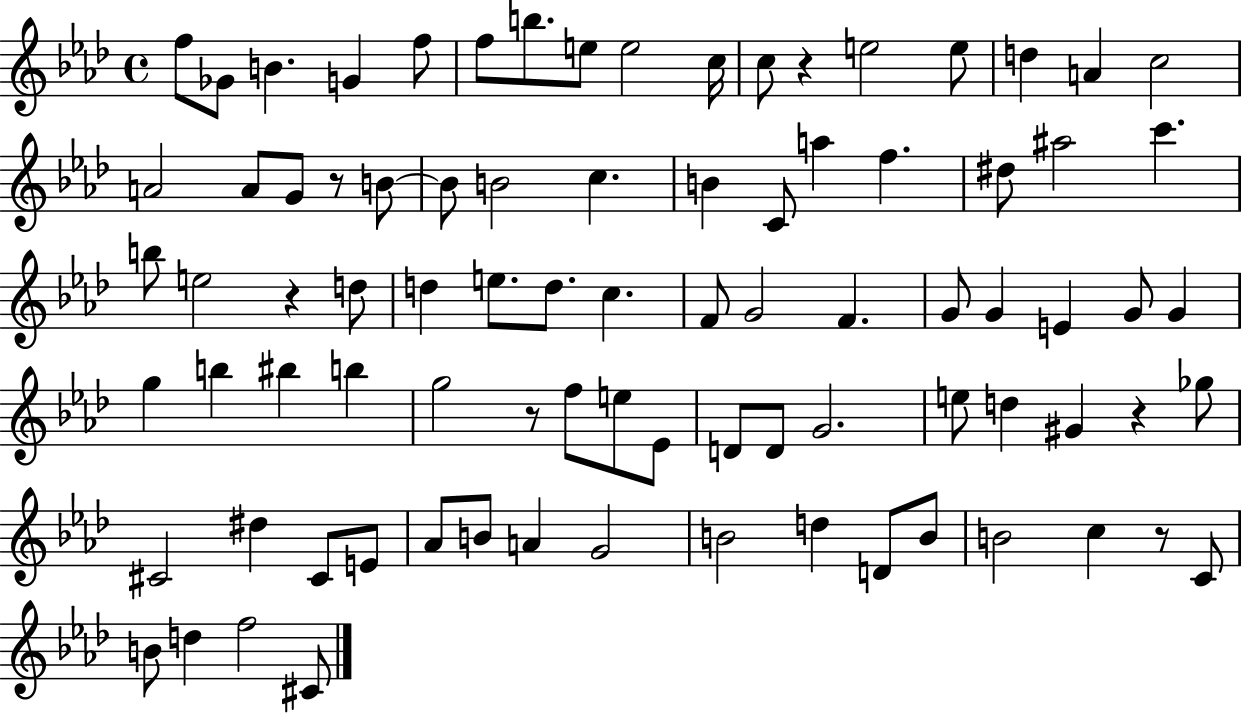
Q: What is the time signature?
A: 4/4